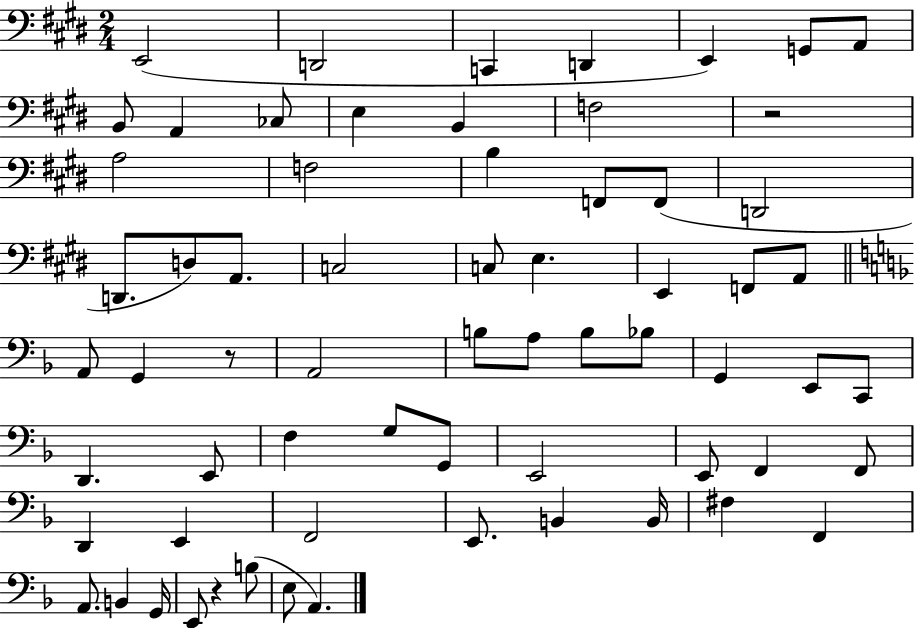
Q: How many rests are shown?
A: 3